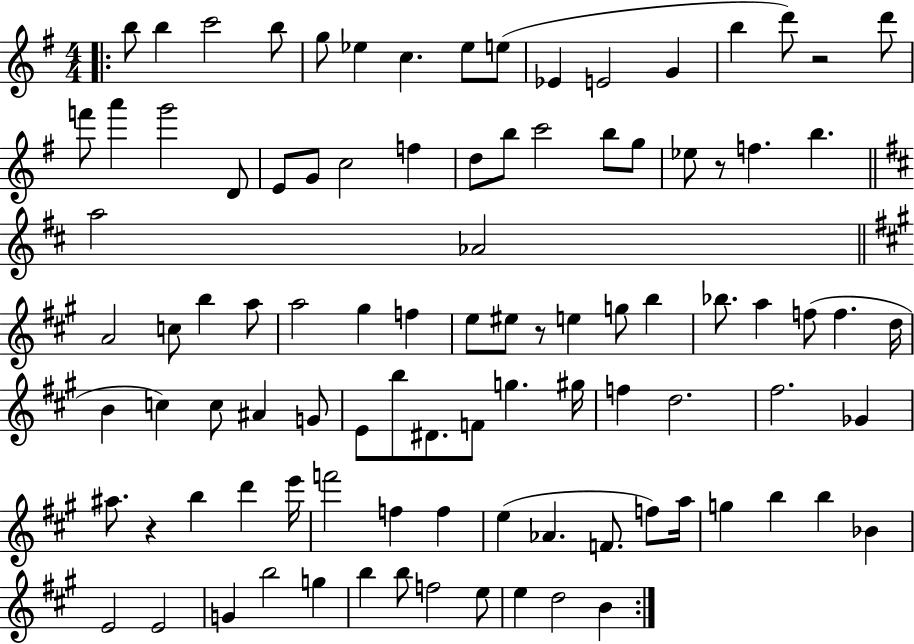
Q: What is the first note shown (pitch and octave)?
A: B5